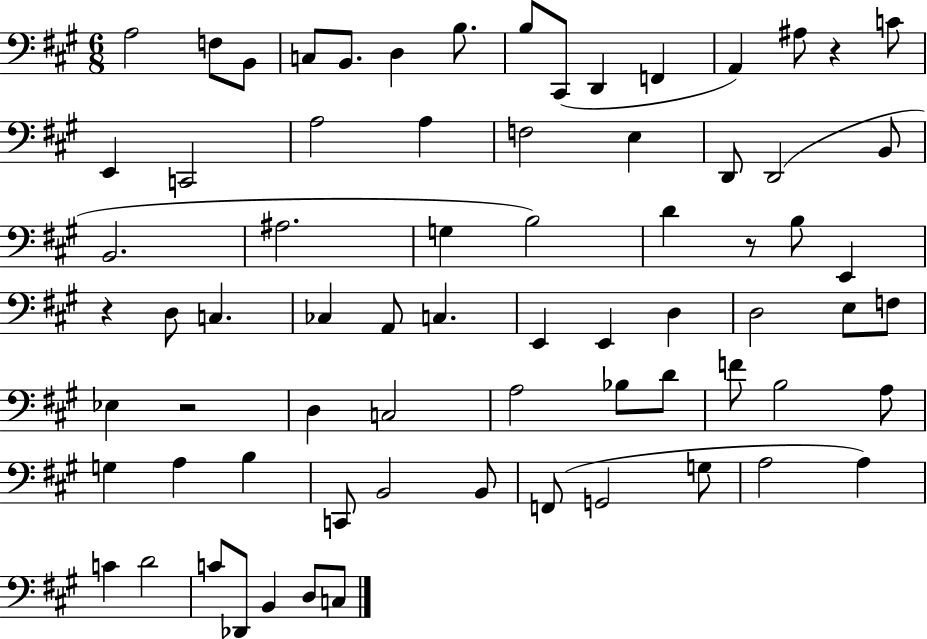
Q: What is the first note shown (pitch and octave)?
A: A3